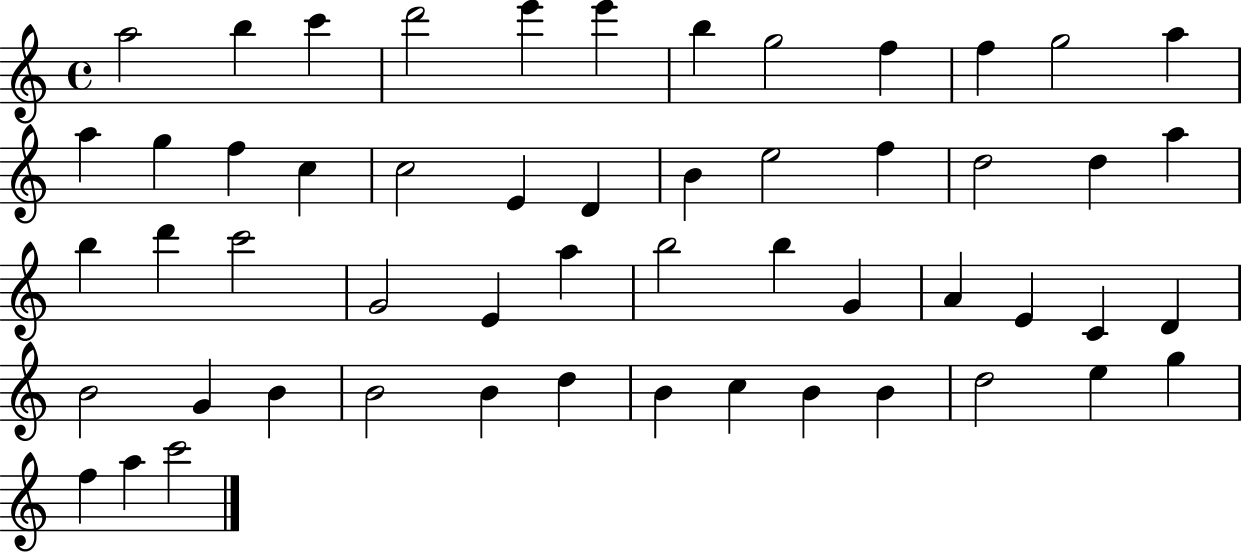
A5/h B5/q C6/q D6/h E6/q E6/q B5/q G5/h F5/q F5/q G5/h A5/q A5/q G5/q F5/q C5/q C5/h E4/q D4/q B4/q E5/h F5/q D5/h D5/q A5/q B5/q D6/q C6/h G4/h E4/q A5/q B5/h B5/q G4/q A4/q E4/q C4/q D4/q B4/h G4/q B4/q B4/h B4/q D5/q B4/q C5/q B4/q B4/q D5/h E5/q G5/q F5/q A5/q C6/h